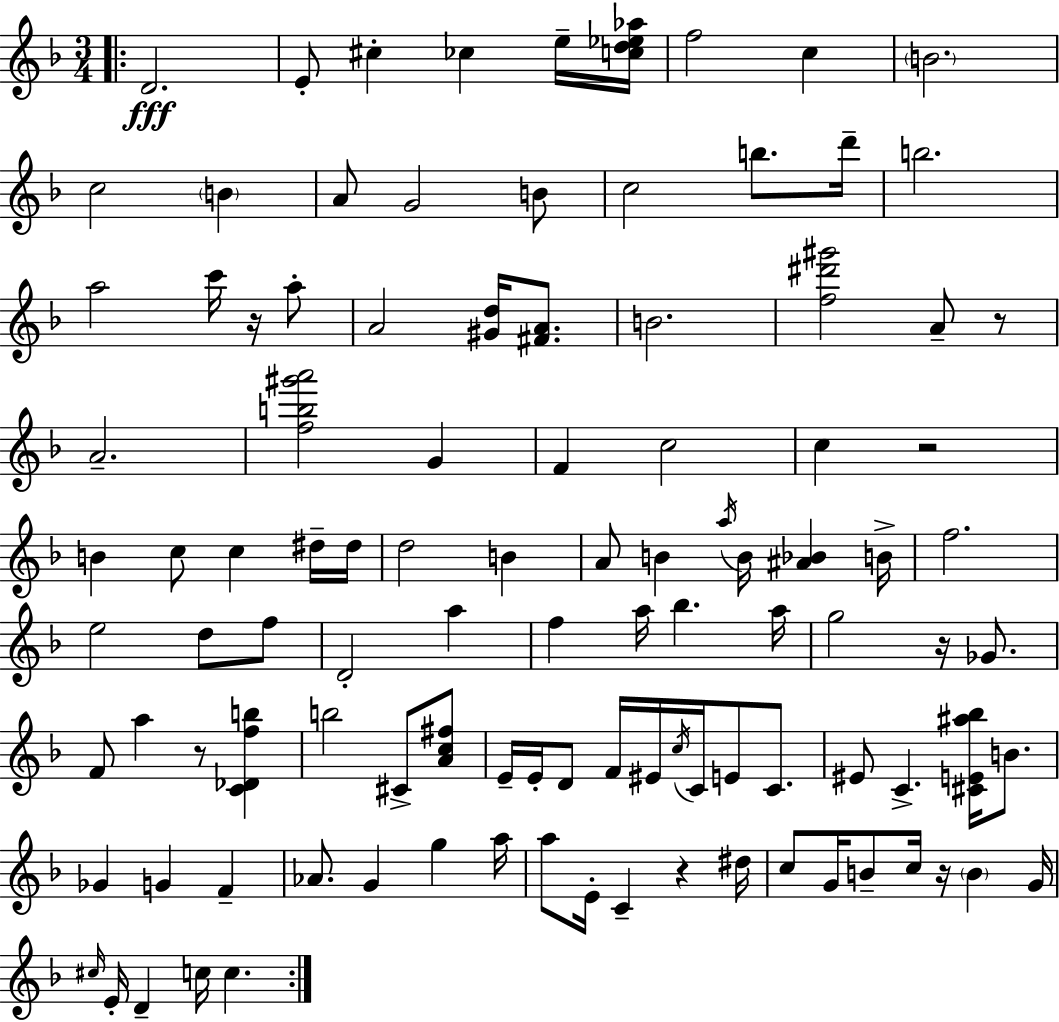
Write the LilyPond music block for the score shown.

{
  \clef treble
  \numericTimeSignature
  \time 3/4
  \key f \major
  \repeat volta 2 { \bar ".|:" d'2.\fff | e'8-. cis''4-. ces''4 e''16-- <c'' d'' ees'' aes''>16 | f''2 c''4 | \parenthesize b'2. | \break c''2 \parenthesize b'4 | a'8 g'2 b'8 | c''2 b''8. d'''16-- | b''2. | \break a''2 c'''16 r16 a''8-. | a'2 <gis' d''>16 <fis' a'>8. | b'2. | <f'' dis''' gis'''>2 a'8-- r8 | \break a'2.-- | <f'' b'' gis''' a'''>2 g'4 | f'4 c''2 | c''4 r2 | \break b'4 c''8 c''4 dis''16-- dis''16 | d''2 b'4 | a'8 b'4 \acciaccatura { a''16 } b'16 <ais' bes'>4 b'16-> | f''2. | \break e''2 d''8 f''8 | d'2-. a''4 | f''4 a''16 bes''4. a''16 | g''2 r16 ges'8. | \break f'8 a''4 r8 <c' des' f'' b''>4 | b''2 cis'8-> <a' c'' fis''>8 | e'16-- e'16-. d'8 f'16 eis'16 \acciaccatura { c''16 } c'16 e'8 c'8. | eis'8 c'4.-> <cis' e' ais'' bes''>16 b'8. | \break ges'4 g'4 f'4-- | aes'8. g'4 g''4 a''16 | a''8 e'16-. c'4-- r4 dis''16 | c''8 g'16 b'8-- c''16 r16 \parenthesize b'4 g'16 | \break \grace { cis''16 } e'16-. d'4-- c''16 c''4. | }
}